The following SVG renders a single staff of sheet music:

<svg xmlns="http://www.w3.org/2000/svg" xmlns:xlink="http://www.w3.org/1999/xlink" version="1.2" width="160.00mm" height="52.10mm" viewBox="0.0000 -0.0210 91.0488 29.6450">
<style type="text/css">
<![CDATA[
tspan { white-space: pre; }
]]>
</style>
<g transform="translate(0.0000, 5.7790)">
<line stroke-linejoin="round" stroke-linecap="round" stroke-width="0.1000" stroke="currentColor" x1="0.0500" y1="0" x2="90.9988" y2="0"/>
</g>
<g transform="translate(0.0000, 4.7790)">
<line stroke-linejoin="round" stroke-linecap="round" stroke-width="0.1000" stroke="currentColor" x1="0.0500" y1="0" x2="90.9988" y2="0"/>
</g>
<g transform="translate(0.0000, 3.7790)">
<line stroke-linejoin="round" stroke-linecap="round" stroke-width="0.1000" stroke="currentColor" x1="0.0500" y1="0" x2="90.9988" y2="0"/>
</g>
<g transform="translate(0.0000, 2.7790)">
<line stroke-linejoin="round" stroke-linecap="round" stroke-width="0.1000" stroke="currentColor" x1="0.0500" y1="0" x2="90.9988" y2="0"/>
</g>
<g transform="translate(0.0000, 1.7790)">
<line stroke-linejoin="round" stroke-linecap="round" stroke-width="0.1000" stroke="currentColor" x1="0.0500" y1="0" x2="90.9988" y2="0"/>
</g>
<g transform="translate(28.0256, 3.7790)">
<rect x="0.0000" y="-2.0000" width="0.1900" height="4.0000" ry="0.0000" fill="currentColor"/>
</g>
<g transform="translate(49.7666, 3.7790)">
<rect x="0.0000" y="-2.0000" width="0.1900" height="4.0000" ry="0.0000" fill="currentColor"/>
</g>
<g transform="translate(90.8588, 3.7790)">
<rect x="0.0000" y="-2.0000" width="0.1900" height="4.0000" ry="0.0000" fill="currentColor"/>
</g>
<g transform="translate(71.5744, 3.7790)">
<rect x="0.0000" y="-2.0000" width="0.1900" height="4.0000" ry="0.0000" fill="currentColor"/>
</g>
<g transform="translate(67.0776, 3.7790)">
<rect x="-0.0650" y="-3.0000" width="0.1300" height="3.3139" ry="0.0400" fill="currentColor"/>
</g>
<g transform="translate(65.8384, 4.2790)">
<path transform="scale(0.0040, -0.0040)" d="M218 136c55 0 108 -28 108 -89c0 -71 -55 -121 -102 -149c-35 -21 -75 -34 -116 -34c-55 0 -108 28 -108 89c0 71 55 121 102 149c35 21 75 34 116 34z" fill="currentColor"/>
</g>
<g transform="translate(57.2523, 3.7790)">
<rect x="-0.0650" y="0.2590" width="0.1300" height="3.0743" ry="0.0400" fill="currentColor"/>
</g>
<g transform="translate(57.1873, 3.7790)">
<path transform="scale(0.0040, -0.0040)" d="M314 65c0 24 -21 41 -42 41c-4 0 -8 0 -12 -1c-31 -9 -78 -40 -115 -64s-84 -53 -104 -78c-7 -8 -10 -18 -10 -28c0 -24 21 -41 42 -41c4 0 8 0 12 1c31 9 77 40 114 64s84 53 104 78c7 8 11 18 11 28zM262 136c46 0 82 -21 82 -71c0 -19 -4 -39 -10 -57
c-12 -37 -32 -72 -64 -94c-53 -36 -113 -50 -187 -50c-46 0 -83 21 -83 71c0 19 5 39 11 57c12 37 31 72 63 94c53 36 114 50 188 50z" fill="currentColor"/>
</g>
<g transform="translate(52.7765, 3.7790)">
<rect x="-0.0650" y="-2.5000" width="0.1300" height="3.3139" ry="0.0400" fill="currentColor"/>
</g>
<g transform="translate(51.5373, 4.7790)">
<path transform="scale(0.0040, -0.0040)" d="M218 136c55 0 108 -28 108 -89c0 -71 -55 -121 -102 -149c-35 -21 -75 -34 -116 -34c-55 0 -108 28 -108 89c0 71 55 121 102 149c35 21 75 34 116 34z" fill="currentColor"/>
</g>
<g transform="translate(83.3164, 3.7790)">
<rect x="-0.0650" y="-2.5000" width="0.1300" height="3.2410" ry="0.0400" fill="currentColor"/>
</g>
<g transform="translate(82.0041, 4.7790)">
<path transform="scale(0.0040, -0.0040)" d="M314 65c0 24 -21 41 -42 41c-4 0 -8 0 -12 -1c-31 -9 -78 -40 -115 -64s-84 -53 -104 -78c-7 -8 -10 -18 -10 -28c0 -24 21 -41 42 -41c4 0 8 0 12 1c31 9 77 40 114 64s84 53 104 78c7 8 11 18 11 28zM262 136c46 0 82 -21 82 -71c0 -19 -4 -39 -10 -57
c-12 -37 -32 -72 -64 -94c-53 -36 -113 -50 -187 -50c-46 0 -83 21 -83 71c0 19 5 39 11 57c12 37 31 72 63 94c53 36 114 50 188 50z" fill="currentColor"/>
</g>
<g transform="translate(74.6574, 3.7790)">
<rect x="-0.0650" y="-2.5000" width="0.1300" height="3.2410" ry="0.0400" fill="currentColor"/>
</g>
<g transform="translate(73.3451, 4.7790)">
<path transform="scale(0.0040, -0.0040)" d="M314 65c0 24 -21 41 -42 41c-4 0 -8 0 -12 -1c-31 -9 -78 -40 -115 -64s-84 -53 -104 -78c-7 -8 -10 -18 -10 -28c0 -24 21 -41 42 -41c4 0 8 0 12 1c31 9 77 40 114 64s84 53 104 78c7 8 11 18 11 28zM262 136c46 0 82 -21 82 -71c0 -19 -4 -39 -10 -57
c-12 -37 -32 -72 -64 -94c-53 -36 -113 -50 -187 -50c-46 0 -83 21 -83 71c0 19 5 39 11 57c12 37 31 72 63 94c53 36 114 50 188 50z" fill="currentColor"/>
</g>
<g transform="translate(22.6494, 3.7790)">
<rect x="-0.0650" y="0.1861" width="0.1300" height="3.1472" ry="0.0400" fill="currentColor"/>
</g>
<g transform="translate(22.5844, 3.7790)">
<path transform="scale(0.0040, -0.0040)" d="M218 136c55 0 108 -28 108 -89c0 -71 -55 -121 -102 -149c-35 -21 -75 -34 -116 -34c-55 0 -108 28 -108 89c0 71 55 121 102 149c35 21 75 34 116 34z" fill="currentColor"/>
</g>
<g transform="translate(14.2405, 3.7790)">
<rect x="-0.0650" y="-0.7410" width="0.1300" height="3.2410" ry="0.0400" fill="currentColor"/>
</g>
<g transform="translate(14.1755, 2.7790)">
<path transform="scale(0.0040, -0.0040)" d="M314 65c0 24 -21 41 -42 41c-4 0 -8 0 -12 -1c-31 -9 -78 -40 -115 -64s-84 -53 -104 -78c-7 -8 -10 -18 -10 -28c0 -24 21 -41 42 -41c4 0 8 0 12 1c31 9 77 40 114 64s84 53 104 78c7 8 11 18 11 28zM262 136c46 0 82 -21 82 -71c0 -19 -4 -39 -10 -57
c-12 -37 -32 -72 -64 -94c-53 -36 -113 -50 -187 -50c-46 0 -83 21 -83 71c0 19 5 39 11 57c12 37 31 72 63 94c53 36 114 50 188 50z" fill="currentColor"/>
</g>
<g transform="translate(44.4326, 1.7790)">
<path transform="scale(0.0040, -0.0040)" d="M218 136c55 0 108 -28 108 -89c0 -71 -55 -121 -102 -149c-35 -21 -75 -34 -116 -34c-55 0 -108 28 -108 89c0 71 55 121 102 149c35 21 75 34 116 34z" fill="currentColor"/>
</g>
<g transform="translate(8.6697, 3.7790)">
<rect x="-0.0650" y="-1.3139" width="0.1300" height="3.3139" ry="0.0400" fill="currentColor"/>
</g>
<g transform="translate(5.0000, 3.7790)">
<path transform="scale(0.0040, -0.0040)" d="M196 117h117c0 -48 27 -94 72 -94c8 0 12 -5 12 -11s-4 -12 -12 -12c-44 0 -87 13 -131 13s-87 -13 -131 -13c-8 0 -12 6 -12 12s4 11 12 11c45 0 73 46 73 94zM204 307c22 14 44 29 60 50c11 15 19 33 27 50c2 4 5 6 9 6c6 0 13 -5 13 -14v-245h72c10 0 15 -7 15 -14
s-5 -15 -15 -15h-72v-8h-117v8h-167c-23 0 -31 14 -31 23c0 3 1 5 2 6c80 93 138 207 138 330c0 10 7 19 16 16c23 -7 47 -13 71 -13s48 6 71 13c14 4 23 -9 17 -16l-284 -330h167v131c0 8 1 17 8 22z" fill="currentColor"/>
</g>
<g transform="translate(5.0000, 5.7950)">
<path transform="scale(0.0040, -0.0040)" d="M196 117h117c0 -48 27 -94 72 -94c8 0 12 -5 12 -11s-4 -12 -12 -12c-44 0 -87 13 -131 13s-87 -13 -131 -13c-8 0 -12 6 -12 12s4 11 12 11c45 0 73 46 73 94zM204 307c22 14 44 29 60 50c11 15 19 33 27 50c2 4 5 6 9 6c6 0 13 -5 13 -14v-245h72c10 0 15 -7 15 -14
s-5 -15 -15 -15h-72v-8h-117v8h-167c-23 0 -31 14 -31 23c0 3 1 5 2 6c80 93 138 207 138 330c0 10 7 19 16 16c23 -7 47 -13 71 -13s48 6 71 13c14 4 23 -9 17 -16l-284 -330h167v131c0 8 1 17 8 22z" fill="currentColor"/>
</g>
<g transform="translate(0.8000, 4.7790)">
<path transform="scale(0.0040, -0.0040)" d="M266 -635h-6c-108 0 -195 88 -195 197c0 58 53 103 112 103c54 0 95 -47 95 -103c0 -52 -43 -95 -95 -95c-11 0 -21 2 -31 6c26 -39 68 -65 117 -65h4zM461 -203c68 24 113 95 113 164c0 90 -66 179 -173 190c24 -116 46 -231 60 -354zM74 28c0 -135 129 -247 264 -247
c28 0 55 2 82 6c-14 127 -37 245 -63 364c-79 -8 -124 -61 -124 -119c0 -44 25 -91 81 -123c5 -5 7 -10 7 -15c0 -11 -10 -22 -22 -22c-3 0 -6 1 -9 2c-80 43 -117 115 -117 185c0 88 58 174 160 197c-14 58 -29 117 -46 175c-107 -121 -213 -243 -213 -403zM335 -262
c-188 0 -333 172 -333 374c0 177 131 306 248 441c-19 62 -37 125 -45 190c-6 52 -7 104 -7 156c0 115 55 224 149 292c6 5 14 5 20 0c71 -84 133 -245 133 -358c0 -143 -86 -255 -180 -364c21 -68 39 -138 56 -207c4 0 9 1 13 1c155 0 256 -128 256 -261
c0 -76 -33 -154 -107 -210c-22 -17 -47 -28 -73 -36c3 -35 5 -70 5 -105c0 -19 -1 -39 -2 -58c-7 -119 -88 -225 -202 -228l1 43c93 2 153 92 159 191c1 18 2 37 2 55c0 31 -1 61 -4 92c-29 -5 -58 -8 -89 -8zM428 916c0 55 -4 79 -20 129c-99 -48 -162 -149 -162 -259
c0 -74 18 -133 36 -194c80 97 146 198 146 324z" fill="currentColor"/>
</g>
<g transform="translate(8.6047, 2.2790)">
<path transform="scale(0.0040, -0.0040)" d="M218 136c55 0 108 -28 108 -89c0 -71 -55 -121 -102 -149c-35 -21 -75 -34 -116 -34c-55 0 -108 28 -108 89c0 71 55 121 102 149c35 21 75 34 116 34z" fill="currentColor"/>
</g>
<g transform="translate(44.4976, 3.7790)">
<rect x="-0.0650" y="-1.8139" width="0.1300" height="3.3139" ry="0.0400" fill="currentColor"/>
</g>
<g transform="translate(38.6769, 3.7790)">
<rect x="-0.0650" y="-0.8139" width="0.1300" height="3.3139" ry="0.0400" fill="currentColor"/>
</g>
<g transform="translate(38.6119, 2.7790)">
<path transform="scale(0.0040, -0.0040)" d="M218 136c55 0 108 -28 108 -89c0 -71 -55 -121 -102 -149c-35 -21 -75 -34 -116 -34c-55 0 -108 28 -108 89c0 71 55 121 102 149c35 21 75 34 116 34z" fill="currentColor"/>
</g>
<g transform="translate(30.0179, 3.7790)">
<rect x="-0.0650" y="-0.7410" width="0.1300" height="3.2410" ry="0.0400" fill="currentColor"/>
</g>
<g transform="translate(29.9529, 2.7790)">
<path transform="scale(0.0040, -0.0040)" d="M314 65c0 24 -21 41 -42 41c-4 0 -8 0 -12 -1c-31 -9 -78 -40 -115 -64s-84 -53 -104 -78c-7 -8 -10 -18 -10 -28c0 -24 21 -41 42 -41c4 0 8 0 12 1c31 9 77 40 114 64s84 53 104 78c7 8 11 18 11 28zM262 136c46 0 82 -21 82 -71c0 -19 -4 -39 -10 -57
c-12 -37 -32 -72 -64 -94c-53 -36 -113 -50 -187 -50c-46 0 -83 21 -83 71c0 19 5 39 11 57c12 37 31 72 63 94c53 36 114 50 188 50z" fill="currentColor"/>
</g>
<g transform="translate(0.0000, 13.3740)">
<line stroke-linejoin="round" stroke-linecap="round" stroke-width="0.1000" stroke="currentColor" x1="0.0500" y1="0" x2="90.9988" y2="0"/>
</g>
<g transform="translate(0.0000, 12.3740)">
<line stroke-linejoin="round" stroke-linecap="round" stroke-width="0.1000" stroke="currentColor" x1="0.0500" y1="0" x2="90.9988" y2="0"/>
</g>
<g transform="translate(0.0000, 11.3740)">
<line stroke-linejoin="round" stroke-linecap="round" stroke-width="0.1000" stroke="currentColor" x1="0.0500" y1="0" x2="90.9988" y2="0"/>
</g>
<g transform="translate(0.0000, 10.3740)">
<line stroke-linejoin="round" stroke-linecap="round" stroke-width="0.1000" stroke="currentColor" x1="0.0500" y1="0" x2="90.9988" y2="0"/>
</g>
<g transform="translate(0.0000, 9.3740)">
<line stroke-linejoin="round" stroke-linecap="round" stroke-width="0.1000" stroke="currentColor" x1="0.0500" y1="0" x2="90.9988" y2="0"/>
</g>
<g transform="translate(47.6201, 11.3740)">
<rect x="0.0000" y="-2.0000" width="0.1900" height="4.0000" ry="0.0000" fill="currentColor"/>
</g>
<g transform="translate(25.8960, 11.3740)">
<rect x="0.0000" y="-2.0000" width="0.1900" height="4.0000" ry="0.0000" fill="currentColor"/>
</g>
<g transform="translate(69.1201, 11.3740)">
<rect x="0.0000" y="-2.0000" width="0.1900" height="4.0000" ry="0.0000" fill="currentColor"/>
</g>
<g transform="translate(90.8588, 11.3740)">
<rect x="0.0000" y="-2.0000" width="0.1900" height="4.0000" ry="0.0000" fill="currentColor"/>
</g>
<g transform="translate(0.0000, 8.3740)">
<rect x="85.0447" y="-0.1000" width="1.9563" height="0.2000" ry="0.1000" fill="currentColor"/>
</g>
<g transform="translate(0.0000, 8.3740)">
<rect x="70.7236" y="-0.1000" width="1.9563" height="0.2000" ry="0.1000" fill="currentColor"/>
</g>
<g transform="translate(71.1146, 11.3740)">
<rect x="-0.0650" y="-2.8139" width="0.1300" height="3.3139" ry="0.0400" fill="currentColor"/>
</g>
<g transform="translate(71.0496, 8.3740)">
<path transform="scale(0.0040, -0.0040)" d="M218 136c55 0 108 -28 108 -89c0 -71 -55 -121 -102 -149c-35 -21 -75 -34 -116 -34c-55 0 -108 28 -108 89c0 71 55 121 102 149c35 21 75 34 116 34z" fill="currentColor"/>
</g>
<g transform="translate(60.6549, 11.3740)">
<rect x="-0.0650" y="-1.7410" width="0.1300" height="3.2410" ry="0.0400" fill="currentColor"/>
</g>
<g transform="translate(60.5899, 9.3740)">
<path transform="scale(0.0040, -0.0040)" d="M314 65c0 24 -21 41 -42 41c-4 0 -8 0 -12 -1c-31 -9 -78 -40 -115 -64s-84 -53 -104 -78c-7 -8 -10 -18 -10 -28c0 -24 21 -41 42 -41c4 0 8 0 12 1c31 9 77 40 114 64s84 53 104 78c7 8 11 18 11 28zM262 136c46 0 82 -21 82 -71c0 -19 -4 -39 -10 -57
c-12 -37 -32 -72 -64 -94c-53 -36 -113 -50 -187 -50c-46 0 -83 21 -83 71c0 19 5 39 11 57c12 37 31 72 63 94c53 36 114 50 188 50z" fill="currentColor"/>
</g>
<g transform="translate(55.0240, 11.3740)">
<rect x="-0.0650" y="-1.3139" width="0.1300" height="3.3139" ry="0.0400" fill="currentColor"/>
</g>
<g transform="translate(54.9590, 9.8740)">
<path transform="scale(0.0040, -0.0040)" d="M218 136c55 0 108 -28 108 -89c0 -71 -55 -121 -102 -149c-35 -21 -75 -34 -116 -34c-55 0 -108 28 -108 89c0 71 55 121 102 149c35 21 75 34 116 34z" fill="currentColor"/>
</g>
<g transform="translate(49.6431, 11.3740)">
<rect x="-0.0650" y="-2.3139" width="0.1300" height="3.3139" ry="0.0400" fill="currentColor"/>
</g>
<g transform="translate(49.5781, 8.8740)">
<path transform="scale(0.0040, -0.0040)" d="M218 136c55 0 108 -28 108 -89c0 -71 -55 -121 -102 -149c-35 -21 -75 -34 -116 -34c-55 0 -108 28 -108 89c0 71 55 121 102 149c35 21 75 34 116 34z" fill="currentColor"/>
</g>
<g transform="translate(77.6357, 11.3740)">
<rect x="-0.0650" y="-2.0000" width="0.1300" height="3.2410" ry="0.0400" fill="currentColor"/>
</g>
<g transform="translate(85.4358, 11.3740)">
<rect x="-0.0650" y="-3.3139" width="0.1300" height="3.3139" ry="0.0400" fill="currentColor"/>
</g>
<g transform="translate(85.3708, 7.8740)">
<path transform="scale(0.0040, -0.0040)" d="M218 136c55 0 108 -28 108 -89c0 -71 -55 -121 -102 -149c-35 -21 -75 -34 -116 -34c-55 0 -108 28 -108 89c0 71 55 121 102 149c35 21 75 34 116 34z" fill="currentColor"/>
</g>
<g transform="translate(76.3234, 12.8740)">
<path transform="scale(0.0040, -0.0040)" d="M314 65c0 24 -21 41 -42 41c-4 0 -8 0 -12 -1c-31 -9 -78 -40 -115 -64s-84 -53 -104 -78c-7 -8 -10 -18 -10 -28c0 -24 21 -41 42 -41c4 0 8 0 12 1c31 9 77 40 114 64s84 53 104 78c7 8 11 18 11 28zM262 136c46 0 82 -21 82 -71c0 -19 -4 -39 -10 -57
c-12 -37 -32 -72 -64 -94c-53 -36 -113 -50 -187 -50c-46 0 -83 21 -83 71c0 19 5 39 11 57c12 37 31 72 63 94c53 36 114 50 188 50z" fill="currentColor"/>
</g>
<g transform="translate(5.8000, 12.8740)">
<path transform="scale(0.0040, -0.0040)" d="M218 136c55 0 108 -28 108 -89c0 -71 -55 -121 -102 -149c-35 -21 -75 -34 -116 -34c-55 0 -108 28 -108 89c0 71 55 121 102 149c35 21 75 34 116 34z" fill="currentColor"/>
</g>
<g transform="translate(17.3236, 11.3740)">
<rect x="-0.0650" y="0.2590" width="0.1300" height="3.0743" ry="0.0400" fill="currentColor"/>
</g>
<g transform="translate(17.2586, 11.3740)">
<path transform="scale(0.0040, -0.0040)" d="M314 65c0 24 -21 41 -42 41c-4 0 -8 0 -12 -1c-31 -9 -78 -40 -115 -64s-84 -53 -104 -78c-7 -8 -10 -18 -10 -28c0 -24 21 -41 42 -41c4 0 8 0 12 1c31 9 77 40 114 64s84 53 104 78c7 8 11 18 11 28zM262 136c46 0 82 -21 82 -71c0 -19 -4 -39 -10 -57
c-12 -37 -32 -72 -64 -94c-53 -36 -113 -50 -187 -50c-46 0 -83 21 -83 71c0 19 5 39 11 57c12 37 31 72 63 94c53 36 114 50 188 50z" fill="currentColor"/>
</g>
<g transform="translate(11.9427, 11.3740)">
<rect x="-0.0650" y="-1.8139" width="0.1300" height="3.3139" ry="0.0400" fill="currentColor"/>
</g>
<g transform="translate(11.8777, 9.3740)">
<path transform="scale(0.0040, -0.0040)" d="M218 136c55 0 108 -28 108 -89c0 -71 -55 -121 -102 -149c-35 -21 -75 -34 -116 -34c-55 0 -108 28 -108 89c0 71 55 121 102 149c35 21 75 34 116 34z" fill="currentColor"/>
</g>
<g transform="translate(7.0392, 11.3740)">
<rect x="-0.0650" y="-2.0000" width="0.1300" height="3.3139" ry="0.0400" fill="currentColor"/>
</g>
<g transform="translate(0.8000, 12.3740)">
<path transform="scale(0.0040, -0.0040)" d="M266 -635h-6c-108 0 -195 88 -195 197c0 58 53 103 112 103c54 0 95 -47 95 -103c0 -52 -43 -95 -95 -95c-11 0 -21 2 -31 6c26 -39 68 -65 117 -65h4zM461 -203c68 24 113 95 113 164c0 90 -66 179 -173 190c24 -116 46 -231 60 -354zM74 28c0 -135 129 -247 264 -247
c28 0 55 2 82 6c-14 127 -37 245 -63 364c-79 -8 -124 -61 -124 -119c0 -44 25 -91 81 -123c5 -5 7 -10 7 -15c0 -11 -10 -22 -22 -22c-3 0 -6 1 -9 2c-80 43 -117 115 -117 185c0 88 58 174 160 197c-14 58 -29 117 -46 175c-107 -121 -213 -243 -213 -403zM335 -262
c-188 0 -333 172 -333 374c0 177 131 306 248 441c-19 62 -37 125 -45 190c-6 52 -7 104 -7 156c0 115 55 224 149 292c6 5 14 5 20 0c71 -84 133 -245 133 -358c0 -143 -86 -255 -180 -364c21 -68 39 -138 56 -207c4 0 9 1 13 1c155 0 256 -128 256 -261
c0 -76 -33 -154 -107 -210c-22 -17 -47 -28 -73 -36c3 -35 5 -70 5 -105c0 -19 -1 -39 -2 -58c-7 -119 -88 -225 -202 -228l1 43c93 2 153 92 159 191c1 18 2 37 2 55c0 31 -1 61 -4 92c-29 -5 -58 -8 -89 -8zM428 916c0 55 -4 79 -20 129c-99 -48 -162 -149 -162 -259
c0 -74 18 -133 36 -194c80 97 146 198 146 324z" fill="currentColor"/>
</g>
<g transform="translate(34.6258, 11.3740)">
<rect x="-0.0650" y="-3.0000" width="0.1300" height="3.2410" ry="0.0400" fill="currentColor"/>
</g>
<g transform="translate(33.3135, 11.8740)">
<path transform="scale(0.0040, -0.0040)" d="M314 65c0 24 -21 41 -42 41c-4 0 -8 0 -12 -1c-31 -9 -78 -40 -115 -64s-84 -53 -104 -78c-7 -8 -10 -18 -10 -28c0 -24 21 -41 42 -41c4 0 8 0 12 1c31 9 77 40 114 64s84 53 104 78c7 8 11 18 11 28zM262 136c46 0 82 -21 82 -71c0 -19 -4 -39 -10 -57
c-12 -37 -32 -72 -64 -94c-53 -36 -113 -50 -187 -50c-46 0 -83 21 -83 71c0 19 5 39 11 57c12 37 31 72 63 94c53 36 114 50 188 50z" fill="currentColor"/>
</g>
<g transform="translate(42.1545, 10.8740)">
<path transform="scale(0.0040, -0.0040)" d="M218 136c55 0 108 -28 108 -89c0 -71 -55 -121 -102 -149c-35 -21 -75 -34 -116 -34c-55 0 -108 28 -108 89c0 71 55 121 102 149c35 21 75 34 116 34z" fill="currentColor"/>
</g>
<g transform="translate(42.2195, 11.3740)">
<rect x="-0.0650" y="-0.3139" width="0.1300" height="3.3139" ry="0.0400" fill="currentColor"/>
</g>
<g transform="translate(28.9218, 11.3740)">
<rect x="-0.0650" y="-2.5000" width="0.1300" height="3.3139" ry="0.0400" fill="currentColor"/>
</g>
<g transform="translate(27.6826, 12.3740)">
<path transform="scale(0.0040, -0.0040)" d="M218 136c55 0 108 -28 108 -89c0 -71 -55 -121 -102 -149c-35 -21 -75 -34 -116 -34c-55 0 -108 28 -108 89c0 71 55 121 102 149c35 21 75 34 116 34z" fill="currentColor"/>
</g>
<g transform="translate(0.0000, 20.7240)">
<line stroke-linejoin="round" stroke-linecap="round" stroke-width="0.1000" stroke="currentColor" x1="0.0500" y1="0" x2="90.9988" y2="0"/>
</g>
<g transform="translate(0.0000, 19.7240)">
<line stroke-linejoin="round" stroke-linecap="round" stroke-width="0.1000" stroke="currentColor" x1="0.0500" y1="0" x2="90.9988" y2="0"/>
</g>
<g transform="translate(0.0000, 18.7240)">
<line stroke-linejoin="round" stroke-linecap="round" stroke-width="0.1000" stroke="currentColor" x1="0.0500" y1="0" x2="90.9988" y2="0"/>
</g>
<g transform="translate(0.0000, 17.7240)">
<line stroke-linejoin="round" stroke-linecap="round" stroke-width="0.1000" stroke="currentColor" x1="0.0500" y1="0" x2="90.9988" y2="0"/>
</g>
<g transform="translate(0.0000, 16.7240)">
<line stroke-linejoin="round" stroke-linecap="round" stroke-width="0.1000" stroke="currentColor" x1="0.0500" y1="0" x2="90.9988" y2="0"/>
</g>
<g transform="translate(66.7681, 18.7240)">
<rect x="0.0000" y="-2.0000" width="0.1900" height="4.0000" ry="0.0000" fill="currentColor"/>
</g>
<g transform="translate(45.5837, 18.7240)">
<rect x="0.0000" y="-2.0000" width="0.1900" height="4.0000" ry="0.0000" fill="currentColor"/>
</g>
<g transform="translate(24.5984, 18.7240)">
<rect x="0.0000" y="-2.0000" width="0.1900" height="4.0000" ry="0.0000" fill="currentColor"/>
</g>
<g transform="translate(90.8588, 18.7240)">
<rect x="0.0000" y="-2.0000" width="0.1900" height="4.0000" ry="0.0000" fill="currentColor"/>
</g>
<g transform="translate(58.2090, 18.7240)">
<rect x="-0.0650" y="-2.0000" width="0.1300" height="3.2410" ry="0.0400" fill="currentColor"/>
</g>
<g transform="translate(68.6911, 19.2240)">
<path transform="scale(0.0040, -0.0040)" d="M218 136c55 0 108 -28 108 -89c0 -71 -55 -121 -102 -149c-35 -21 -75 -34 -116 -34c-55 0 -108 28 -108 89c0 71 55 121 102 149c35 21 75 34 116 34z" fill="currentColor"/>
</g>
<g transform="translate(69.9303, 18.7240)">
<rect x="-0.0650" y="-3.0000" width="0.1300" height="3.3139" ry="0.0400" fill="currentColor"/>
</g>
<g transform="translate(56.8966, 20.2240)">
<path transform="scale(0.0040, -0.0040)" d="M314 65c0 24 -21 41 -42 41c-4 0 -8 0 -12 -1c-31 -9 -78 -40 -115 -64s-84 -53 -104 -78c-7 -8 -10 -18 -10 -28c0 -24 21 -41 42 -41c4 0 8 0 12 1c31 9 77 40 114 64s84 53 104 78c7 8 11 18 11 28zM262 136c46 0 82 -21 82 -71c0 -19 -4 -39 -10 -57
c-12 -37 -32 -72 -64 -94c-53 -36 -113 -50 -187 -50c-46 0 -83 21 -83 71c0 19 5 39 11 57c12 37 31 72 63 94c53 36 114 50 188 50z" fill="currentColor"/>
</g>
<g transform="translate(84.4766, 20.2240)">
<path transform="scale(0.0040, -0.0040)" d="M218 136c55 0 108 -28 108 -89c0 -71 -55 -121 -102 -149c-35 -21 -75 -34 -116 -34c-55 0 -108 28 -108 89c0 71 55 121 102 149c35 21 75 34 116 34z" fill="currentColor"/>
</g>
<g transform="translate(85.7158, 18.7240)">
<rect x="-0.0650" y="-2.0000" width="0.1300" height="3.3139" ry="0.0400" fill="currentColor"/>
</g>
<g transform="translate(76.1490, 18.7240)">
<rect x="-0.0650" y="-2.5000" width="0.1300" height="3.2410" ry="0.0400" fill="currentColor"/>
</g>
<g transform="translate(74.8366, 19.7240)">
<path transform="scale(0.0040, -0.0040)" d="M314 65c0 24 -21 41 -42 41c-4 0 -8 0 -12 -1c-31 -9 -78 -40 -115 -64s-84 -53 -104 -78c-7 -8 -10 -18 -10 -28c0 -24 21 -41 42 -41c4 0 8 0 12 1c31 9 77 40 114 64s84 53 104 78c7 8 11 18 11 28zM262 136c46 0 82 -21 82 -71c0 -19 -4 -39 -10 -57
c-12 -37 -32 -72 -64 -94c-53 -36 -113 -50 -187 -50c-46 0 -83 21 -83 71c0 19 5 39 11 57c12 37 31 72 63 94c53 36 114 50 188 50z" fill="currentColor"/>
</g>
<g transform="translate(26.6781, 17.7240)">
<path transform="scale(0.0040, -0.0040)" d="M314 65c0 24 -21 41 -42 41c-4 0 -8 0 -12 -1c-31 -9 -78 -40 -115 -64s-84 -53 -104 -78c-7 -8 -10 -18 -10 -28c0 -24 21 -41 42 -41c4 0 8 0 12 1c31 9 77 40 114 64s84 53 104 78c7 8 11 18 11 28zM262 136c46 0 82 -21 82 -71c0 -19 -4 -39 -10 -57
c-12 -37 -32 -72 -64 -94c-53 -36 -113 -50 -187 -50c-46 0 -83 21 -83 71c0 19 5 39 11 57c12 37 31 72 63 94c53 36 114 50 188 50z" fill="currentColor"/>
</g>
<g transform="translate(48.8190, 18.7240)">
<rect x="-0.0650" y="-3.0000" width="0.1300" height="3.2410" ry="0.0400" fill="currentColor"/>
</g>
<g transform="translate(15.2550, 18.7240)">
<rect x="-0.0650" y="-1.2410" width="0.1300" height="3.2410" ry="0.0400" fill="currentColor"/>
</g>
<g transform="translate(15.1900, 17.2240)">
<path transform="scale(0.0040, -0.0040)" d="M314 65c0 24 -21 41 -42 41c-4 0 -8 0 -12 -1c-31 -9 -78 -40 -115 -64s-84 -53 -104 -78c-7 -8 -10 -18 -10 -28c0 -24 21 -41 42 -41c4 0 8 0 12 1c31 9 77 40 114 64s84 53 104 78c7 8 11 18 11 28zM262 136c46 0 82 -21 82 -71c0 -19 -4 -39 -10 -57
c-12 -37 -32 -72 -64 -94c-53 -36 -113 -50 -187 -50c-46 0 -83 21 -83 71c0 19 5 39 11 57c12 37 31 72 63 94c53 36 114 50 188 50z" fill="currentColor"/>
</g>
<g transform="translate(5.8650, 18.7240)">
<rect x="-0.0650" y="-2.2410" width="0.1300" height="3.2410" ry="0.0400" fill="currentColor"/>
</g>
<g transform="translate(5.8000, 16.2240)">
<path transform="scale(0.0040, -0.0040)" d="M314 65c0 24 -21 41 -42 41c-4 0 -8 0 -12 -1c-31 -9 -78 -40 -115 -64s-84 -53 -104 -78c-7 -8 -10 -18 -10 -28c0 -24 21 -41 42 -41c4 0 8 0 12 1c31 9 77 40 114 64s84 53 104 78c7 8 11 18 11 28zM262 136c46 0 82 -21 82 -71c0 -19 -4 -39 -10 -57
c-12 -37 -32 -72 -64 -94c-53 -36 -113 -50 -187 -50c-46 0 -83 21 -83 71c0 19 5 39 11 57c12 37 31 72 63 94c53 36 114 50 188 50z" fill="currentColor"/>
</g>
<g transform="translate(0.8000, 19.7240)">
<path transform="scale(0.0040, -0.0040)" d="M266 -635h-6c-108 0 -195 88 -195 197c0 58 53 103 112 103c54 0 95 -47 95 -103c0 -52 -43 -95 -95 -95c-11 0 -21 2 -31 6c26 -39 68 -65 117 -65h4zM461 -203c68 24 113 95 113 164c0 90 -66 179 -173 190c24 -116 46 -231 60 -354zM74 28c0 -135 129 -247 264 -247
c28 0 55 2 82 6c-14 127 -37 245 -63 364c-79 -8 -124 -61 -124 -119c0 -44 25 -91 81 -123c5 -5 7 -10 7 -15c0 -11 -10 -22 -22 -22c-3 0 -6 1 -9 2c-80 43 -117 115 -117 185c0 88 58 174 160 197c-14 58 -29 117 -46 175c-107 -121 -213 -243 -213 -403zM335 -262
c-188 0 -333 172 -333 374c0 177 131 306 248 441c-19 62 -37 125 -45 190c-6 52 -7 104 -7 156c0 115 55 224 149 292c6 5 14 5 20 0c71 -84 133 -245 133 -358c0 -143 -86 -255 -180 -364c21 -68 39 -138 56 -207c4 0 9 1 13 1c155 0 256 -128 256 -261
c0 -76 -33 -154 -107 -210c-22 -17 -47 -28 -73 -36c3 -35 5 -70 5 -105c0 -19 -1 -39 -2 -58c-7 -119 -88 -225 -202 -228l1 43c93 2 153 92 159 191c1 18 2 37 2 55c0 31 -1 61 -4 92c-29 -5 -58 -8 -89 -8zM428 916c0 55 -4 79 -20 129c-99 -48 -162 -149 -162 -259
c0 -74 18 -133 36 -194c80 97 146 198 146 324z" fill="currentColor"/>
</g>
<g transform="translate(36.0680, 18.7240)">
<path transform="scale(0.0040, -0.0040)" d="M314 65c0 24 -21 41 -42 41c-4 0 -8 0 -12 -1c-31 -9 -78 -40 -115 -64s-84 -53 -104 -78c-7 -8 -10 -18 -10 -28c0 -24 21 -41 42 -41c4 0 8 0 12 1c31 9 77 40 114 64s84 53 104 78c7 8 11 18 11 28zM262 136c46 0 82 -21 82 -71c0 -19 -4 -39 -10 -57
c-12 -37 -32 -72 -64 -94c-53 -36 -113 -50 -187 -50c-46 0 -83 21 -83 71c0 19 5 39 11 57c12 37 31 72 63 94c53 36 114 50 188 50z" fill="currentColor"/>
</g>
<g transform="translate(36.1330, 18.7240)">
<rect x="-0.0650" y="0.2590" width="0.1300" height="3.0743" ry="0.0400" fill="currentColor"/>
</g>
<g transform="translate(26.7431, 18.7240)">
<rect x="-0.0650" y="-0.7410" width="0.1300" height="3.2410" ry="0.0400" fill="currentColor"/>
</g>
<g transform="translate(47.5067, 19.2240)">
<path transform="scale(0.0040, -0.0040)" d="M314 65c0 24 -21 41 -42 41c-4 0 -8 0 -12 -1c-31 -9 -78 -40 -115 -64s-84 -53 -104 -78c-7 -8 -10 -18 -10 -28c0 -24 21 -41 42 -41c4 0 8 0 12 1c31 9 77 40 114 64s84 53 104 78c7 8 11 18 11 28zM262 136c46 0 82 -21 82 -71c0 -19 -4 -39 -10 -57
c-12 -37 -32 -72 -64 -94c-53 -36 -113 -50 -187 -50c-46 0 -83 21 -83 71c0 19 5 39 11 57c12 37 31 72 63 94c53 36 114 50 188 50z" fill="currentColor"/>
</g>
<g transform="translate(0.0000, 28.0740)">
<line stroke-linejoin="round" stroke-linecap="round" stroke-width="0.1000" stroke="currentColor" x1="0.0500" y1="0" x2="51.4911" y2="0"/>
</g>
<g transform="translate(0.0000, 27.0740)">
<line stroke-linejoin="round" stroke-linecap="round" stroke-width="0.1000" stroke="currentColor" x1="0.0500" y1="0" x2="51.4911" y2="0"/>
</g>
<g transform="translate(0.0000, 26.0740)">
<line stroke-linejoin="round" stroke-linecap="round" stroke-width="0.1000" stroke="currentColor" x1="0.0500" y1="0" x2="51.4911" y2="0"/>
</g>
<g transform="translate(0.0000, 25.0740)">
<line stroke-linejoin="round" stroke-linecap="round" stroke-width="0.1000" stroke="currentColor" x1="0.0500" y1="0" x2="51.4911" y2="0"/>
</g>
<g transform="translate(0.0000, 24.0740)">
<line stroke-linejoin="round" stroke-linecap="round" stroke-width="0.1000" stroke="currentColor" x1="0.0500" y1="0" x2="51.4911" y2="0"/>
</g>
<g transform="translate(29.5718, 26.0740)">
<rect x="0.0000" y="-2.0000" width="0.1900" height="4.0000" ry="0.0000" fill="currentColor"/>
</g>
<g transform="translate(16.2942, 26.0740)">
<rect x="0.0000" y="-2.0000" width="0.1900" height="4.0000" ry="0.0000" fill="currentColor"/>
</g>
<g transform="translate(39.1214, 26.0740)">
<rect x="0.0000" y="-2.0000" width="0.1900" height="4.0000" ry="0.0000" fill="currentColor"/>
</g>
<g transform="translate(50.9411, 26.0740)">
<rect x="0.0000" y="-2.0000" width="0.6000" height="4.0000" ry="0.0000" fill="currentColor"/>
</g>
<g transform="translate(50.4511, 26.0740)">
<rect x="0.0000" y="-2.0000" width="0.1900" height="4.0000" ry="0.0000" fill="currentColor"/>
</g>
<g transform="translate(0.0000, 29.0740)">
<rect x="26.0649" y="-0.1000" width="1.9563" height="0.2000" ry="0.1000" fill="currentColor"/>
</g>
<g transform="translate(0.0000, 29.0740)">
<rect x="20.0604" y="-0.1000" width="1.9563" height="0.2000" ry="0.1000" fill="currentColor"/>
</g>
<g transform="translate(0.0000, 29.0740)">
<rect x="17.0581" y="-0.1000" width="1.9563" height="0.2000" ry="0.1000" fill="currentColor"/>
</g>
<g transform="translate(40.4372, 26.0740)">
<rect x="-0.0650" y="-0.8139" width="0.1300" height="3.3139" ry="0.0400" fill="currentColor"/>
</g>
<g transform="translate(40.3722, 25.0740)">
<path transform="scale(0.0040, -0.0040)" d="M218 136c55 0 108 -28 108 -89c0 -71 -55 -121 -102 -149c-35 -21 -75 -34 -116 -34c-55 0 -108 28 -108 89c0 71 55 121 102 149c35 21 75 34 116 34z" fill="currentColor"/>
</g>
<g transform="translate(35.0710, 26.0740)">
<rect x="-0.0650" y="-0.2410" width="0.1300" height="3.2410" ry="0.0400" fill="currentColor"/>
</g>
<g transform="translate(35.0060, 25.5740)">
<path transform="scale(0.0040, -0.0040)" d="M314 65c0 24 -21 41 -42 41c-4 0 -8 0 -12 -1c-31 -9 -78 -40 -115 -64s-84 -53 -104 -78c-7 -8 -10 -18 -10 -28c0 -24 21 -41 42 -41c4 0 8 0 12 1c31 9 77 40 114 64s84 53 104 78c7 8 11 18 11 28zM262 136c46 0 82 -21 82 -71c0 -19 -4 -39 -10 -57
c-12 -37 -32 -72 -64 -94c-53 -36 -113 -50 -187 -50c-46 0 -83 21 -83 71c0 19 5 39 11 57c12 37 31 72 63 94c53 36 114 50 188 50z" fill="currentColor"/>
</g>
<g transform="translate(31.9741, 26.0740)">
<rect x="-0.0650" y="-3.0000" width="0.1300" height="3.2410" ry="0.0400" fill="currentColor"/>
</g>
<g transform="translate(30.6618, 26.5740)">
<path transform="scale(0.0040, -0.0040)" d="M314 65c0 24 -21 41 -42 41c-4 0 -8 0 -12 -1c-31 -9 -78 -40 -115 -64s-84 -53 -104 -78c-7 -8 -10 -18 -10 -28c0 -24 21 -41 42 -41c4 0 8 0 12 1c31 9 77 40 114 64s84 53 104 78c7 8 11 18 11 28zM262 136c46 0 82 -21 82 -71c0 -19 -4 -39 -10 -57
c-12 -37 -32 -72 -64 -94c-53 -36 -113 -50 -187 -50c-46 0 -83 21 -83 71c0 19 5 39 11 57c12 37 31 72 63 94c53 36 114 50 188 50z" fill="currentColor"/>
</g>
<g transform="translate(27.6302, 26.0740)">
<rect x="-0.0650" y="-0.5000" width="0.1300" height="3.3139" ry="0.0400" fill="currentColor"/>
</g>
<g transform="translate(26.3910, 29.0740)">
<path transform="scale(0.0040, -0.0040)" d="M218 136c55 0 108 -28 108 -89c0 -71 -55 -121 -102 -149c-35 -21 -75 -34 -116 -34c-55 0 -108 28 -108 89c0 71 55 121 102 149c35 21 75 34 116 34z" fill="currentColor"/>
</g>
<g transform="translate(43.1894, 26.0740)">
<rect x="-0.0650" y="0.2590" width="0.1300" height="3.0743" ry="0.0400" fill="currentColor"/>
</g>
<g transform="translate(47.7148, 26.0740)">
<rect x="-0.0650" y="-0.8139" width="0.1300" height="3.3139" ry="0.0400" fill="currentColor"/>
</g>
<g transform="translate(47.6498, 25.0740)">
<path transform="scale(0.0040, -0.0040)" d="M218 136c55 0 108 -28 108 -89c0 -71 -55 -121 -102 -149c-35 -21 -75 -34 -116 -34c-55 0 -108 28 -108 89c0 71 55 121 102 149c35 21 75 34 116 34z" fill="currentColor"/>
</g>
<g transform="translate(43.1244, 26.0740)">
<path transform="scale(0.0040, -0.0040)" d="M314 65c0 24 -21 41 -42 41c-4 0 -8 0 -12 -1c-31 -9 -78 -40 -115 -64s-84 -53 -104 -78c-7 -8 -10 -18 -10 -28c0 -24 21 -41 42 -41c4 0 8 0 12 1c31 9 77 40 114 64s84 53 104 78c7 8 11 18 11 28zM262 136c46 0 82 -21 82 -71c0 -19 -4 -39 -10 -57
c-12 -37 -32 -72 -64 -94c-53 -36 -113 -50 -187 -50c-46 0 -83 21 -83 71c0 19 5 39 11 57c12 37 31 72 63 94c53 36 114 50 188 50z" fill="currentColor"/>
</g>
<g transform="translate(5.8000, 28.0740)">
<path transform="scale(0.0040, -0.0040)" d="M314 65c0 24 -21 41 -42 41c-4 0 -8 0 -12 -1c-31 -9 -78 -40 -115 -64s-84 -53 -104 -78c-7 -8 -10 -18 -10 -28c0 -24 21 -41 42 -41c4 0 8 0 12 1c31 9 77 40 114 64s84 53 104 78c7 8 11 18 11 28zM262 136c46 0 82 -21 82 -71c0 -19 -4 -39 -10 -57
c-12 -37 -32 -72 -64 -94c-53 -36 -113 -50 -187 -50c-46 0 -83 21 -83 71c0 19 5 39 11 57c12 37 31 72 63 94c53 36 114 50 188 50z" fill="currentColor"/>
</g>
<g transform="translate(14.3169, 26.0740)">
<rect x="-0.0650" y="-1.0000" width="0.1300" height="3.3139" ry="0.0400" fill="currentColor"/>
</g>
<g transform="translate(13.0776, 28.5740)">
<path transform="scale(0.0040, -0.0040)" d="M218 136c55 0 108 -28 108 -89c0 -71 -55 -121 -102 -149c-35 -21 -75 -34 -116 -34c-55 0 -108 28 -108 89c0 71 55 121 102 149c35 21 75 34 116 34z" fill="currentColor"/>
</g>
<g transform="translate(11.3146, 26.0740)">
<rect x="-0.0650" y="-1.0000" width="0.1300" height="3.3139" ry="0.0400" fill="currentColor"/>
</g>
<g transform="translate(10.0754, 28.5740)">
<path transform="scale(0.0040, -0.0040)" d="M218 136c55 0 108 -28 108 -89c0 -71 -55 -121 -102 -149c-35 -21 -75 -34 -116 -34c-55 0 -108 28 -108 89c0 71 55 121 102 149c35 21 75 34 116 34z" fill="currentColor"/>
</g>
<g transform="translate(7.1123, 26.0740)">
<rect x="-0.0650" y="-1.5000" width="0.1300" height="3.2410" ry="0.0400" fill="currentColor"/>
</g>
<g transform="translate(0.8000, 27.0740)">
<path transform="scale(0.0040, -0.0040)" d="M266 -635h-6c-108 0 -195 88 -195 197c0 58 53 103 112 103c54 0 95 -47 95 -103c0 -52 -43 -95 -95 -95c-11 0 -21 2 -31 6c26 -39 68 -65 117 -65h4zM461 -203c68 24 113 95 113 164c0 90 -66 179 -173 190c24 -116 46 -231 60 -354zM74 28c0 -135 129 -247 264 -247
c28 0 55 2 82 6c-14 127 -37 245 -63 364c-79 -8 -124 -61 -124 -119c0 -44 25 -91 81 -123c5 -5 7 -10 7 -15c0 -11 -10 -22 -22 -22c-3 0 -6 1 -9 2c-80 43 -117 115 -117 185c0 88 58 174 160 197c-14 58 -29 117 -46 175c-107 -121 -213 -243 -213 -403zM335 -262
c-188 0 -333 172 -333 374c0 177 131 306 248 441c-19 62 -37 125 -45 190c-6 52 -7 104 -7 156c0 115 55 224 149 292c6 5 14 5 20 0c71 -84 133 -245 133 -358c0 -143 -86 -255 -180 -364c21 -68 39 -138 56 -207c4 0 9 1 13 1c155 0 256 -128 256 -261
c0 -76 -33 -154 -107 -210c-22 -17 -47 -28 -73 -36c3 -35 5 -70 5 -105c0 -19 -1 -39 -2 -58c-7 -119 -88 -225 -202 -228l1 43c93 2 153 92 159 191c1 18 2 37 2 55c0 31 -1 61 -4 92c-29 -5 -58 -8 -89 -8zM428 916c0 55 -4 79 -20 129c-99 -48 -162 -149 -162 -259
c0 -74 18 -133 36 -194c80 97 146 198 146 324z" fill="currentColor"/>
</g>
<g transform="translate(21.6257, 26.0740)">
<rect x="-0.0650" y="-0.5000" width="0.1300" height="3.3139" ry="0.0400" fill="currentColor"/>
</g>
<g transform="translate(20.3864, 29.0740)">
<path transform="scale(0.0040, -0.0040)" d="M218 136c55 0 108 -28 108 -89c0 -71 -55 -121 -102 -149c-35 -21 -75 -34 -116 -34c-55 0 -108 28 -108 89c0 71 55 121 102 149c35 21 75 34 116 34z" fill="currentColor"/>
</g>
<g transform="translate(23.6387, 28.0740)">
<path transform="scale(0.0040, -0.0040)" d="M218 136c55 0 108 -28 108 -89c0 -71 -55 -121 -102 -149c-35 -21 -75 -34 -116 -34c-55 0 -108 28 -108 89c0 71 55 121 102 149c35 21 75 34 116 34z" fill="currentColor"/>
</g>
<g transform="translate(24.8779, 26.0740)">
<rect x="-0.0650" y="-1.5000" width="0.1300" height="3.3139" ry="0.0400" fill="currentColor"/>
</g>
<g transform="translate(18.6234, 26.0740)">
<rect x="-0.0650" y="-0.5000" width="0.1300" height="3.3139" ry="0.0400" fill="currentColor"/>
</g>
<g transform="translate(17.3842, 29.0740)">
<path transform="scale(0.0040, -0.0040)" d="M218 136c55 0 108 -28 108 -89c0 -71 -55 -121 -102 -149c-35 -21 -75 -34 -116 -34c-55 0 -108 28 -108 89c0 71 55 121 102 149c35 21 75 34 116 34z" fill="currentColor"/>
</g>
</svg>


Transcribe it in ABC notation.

X:1
T:
M:4/4
L:1/8
K:C
e2 d4 B2 | d4 d2 f2 | G2 B4 A2 | G4 G4 |
F2 f2 B4 | G2 A4 c2 | g2 e2 f4 | a2 F4 b2 |
g4 e4 | d4 B4 | A4 F4 | A2 G4 F2 |
E4 D2 D2 | C2 C2 E2 C2 | A4 c4 | d2 B4 d2 |]